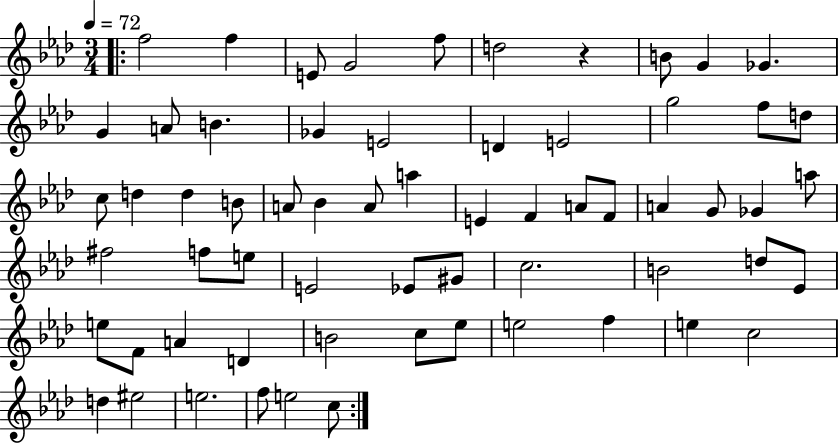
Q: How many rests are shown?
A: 1